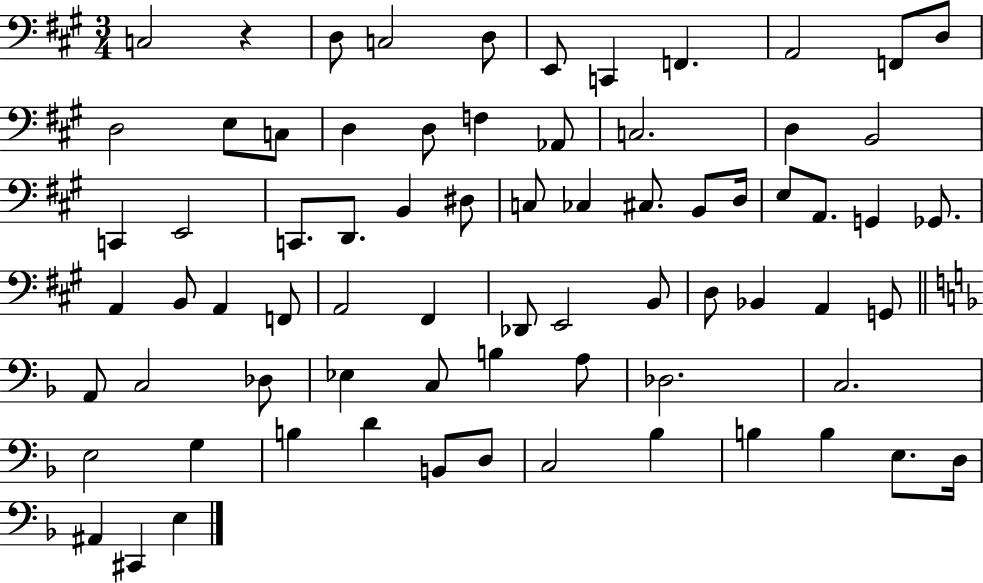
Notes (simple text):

C3/h R/q D3/e C3/h D3/e E2/e C2/q F2/q. A2/h F2/e D3/e D3/h E3/e C3/e D3/q D3/e F3/q Ab2/e C3/h. D3/q B2/h C2/q E2/h C2/e. D2/e. B2/q D#3/e C3/e Cb3/q C#3/e. B2/e D3/s E3/e A2/e. G2/q Gb2/e. A2/q B2/e A2/q F2/e A2/h F#2/q Db2/e E2/h B2/e D3/e Bb2/q A2/q G2/e A2/e C3/h Db3/e Eb3/q C3/e B3/q A3/e Db3/h. C3/h. E3/h G3/q B3/q D4/q B2/e D3/e C3/h Bb3/q B3/q B3/q E3/e. D3/s A#2/q C#2/q E3/q